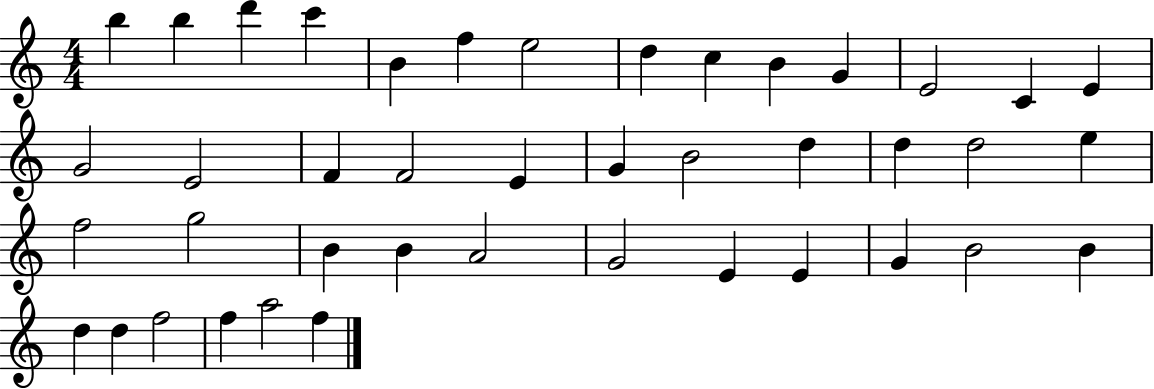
B5/q B5/q D6/q C6/q B4/q F5/q E5/h D5/q C5/q B4/q G4/q E4/h C4/q E4/q G4/h E4/h F4/q F4/h E4/q G4/q B4/h D5/q D5/q D5/h E5/q F5/h G5/h B4/q B4/q A4/h G4/h E4/q E4/q G4/q B4/h B4/q D5/q D5/q F5/h F5/q A5/h F5/q